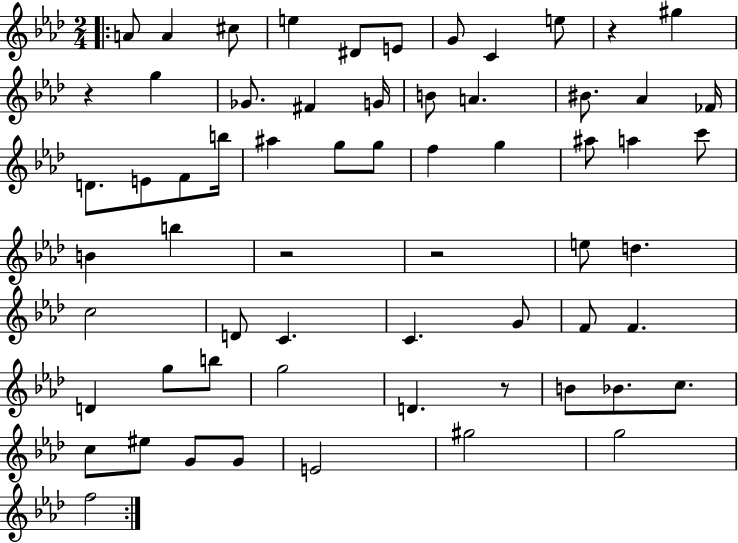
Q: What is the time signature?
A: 2/4